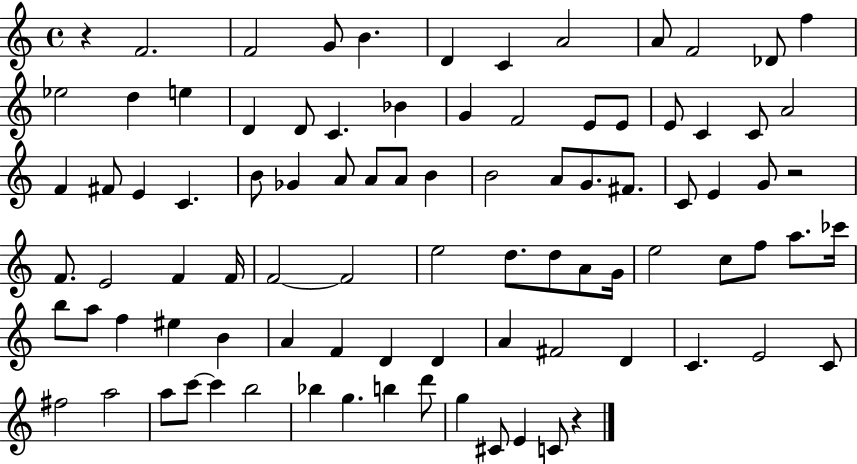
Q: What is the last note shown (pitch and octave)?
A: C4